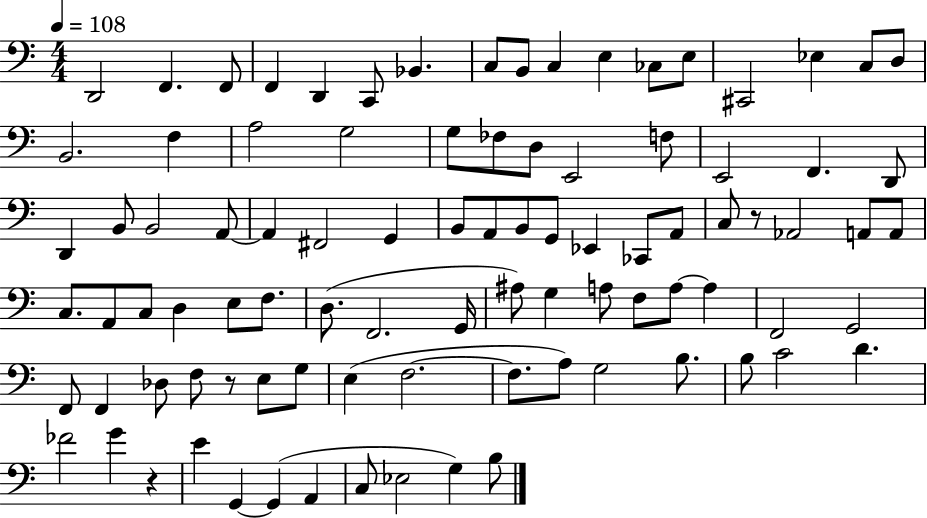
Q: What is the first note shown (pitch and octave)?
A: D2